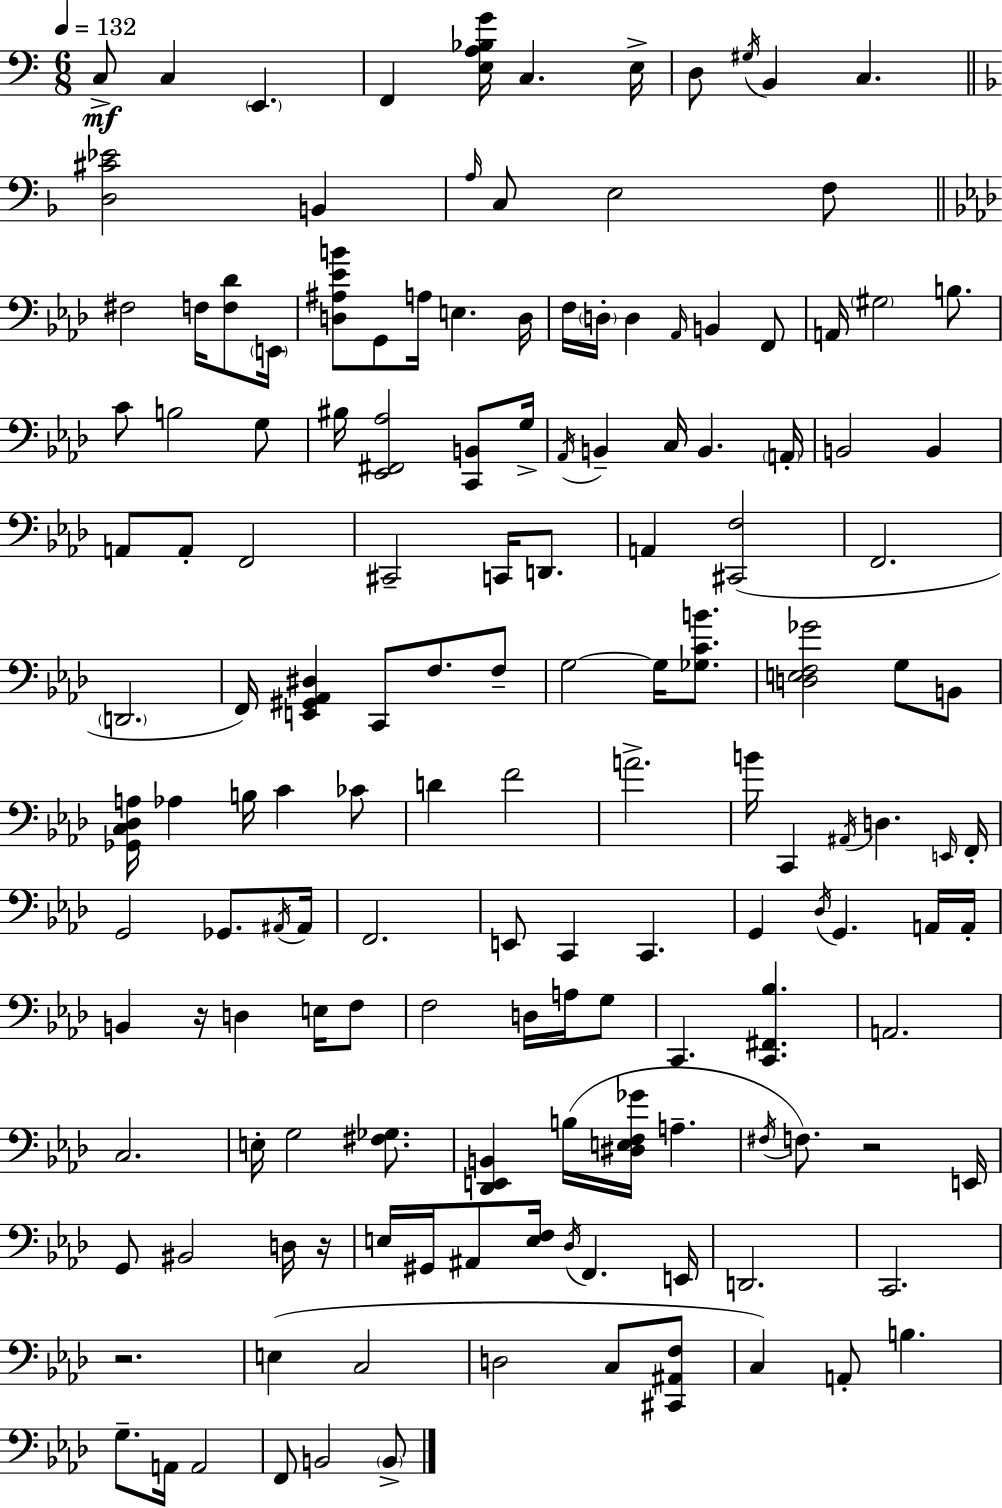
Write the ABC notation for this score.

X:1
T:
M:6/8
L:1/8
Q:1/4=132
K:C clef=bass
!mf!!accent!C, C,2 E,,3 | F,,2 [E,A,_B,G]/2 C,3 !accent!E,/2 | D, {/^G,/2} B,,2 C,3 ||
K:F clef=bass
[D,^C_E]4 =B,,2 | {A,/2} C, E,4 F, ||
K:Ab clef=bass
^F,4 =F,/2 [=F,D] =E,,/2 | [=D,^A,E=B] G,, =A,/2 =E,3 =D,/2 | F,/2 .=D,/2 =D,2 {A,,/2} =B,,2 F,, | =A,,/2 ^G,4 =B,3/2 |
C =B,4 G, | ^B,/2 [E,,^F,,A,]4 [C,,=B,,] !accent!G,/2 | {/A,,/2} !tenuto!=B,,2 C,/2 =B,,3 .=A,,/2 | =B,,4 =B,,2 |
=A,, .=A,, F,,4 | !tenuto!^C,,4 =C,,/2 =D,,3/2 | =A,,2 ([^C,,F,]4 | F,,6 |
=D,,6 | F,,/2) [=E,,^G,,A,,^D,]2 C,, F,3/2 !tenuto!F, | G,4- G,/2 [_G,C=B]3/2 | [=D,=E,F,_G]4 =G, =B,, |
[_G,,C,D,=A,]/2 _A,2 =B,/2 C2 _C | =D2 F4 | !accent!=A6 | =B/2 C,,2 {/^A,,/2} =D,3 {=E,,/2} .F,,/2 |
G,,4 _G,,3/2 {/^A,,/2} ^A,,/2 | F,,6 | =E,, C,,2 C,,3 | G,,2 {/D,/2} G,,3 =A,,/2 .=A,,/2 |
=B,,2 z/2 =D,2 =E,/2 F, | F,4 =D,/2 =A,/2 G, | C,,3 [C,,^F,,B,]3 | =A,,6 |
C,6 | .=E,/2 G,4 [^F,_G,]3/2 | [D,,=E,,=B,,]2 (=B,/2 [^D,=E,F,_G]/2 !tenuto!=A,3 | {/^F,/2} =F,3/2) z4 =E,,/2 |
G,, ^B,,4 =D,/2 z/2 | =E,/2 ^G,,/2 ^A,, [=E,F,]/2 {/D,/2} F,,3 =E,,/2 | =D,,6 | C,,6 |
z6 | (=E,2 C,4 | =D,4 C, [^C,,^A,,F,] | C,2) .=A,, =B,3 |
!tenuto!G,3/2 =A,,/2 =A,,4 | F,, =B,,4 !accent!=B,, |]